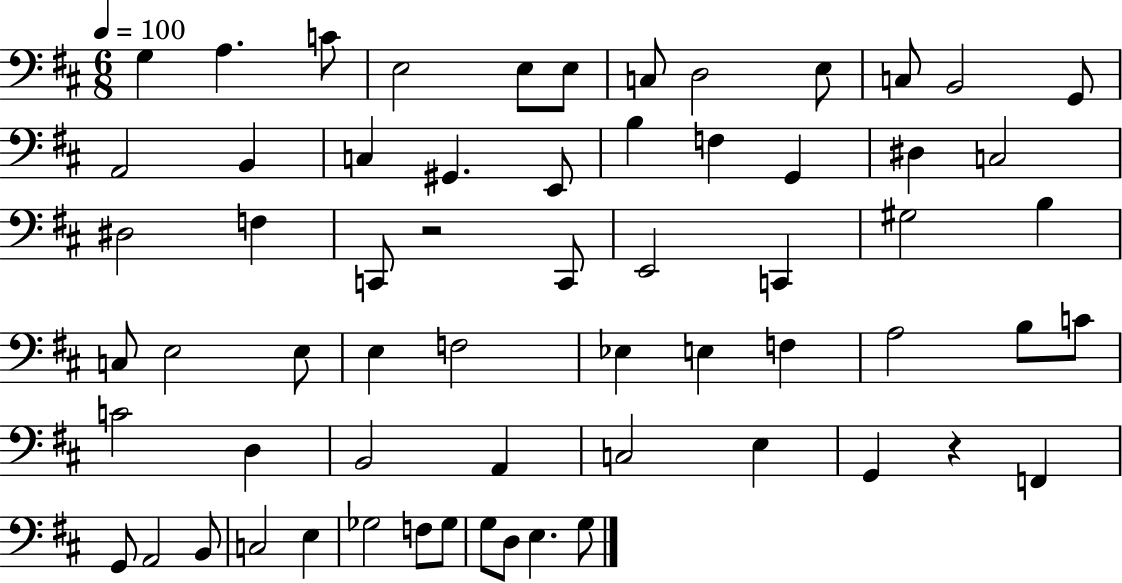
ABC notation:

X:1
T:
M:6/8
L:1/8
Q:1/4=100
K:D clef=bass
G,2 A,3 =C | E,4 E, E, | =C, D,4 E, | =C, B,,4 G,, |
A,,4 B,,2 | =C,2 ^G,,3 E,, | B,2 =F,2 G,,2 | ^D,2 =C,4 |
^D,4 =F,2 | =C,, z4 =C,, | E,,4 =C,,2 | ^G,4 B,2 |
=C, E,4 E, | E,2 =F,4 | _E,2 =E,2 =F,2 | A,4 B, =C |
=C4 D,2 | B,,4 A,,2 | =C,4 E,2 | G,,2 z2 =F,,2 |
G,, A,,4 B,, | =C,4 E,2 | _G,4 =F, _G, | G, D, E,3 G, |]